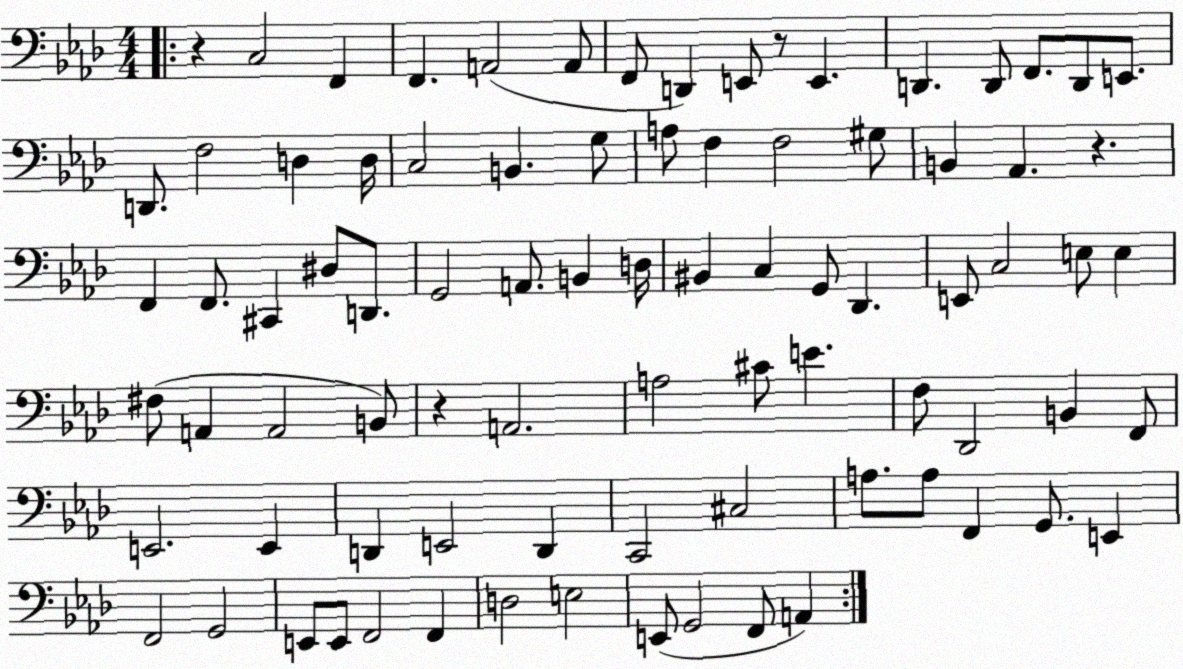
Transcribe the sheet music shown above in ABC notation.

X:1
T:
M:4/4
L:1/8
K:Ab clef=bass
|: z2 C,4 F,,2 | F,,3 (=A,,4 =A,, | F,, =D,,2) =E,, z =E,,3 | =D,,3 =D,, F,,3/2 =D,, =E,,3/2 |
=D,,3/2 F,4 =D,2 =D,/2 | C,4 =B,,3 G, | =A, F,2 F,4 ^G, | =B,,2 A,,3 z3 |
F,,2 F,,3/2 ^C,,2 ^D, =D,,3/2 | G,,4 =A,,3/2 =B,,2 =D,/2 | ^B,,2 C,2 G,, D,,3 | =E,, C,4 =E, =E,2 |
(^F, =A,,2 =A,,4 =B,,) | z2 =A,,6 | =A,4 ^C =E3 | F, D,,4 =B,,2 F,, |
=E,,6 =E,,2 | =D,,2 =E,,4 =D,,2 | C,,4 ^C,4 | =A,3/2 =A, F,,2 G,,3/2 =E,,2 |
F,,4 G,,4 | =E,, =E,, F,,4 F,,2 | =D,4 =E,4 | (=E,, G,,4 F,, =A,,2) :|